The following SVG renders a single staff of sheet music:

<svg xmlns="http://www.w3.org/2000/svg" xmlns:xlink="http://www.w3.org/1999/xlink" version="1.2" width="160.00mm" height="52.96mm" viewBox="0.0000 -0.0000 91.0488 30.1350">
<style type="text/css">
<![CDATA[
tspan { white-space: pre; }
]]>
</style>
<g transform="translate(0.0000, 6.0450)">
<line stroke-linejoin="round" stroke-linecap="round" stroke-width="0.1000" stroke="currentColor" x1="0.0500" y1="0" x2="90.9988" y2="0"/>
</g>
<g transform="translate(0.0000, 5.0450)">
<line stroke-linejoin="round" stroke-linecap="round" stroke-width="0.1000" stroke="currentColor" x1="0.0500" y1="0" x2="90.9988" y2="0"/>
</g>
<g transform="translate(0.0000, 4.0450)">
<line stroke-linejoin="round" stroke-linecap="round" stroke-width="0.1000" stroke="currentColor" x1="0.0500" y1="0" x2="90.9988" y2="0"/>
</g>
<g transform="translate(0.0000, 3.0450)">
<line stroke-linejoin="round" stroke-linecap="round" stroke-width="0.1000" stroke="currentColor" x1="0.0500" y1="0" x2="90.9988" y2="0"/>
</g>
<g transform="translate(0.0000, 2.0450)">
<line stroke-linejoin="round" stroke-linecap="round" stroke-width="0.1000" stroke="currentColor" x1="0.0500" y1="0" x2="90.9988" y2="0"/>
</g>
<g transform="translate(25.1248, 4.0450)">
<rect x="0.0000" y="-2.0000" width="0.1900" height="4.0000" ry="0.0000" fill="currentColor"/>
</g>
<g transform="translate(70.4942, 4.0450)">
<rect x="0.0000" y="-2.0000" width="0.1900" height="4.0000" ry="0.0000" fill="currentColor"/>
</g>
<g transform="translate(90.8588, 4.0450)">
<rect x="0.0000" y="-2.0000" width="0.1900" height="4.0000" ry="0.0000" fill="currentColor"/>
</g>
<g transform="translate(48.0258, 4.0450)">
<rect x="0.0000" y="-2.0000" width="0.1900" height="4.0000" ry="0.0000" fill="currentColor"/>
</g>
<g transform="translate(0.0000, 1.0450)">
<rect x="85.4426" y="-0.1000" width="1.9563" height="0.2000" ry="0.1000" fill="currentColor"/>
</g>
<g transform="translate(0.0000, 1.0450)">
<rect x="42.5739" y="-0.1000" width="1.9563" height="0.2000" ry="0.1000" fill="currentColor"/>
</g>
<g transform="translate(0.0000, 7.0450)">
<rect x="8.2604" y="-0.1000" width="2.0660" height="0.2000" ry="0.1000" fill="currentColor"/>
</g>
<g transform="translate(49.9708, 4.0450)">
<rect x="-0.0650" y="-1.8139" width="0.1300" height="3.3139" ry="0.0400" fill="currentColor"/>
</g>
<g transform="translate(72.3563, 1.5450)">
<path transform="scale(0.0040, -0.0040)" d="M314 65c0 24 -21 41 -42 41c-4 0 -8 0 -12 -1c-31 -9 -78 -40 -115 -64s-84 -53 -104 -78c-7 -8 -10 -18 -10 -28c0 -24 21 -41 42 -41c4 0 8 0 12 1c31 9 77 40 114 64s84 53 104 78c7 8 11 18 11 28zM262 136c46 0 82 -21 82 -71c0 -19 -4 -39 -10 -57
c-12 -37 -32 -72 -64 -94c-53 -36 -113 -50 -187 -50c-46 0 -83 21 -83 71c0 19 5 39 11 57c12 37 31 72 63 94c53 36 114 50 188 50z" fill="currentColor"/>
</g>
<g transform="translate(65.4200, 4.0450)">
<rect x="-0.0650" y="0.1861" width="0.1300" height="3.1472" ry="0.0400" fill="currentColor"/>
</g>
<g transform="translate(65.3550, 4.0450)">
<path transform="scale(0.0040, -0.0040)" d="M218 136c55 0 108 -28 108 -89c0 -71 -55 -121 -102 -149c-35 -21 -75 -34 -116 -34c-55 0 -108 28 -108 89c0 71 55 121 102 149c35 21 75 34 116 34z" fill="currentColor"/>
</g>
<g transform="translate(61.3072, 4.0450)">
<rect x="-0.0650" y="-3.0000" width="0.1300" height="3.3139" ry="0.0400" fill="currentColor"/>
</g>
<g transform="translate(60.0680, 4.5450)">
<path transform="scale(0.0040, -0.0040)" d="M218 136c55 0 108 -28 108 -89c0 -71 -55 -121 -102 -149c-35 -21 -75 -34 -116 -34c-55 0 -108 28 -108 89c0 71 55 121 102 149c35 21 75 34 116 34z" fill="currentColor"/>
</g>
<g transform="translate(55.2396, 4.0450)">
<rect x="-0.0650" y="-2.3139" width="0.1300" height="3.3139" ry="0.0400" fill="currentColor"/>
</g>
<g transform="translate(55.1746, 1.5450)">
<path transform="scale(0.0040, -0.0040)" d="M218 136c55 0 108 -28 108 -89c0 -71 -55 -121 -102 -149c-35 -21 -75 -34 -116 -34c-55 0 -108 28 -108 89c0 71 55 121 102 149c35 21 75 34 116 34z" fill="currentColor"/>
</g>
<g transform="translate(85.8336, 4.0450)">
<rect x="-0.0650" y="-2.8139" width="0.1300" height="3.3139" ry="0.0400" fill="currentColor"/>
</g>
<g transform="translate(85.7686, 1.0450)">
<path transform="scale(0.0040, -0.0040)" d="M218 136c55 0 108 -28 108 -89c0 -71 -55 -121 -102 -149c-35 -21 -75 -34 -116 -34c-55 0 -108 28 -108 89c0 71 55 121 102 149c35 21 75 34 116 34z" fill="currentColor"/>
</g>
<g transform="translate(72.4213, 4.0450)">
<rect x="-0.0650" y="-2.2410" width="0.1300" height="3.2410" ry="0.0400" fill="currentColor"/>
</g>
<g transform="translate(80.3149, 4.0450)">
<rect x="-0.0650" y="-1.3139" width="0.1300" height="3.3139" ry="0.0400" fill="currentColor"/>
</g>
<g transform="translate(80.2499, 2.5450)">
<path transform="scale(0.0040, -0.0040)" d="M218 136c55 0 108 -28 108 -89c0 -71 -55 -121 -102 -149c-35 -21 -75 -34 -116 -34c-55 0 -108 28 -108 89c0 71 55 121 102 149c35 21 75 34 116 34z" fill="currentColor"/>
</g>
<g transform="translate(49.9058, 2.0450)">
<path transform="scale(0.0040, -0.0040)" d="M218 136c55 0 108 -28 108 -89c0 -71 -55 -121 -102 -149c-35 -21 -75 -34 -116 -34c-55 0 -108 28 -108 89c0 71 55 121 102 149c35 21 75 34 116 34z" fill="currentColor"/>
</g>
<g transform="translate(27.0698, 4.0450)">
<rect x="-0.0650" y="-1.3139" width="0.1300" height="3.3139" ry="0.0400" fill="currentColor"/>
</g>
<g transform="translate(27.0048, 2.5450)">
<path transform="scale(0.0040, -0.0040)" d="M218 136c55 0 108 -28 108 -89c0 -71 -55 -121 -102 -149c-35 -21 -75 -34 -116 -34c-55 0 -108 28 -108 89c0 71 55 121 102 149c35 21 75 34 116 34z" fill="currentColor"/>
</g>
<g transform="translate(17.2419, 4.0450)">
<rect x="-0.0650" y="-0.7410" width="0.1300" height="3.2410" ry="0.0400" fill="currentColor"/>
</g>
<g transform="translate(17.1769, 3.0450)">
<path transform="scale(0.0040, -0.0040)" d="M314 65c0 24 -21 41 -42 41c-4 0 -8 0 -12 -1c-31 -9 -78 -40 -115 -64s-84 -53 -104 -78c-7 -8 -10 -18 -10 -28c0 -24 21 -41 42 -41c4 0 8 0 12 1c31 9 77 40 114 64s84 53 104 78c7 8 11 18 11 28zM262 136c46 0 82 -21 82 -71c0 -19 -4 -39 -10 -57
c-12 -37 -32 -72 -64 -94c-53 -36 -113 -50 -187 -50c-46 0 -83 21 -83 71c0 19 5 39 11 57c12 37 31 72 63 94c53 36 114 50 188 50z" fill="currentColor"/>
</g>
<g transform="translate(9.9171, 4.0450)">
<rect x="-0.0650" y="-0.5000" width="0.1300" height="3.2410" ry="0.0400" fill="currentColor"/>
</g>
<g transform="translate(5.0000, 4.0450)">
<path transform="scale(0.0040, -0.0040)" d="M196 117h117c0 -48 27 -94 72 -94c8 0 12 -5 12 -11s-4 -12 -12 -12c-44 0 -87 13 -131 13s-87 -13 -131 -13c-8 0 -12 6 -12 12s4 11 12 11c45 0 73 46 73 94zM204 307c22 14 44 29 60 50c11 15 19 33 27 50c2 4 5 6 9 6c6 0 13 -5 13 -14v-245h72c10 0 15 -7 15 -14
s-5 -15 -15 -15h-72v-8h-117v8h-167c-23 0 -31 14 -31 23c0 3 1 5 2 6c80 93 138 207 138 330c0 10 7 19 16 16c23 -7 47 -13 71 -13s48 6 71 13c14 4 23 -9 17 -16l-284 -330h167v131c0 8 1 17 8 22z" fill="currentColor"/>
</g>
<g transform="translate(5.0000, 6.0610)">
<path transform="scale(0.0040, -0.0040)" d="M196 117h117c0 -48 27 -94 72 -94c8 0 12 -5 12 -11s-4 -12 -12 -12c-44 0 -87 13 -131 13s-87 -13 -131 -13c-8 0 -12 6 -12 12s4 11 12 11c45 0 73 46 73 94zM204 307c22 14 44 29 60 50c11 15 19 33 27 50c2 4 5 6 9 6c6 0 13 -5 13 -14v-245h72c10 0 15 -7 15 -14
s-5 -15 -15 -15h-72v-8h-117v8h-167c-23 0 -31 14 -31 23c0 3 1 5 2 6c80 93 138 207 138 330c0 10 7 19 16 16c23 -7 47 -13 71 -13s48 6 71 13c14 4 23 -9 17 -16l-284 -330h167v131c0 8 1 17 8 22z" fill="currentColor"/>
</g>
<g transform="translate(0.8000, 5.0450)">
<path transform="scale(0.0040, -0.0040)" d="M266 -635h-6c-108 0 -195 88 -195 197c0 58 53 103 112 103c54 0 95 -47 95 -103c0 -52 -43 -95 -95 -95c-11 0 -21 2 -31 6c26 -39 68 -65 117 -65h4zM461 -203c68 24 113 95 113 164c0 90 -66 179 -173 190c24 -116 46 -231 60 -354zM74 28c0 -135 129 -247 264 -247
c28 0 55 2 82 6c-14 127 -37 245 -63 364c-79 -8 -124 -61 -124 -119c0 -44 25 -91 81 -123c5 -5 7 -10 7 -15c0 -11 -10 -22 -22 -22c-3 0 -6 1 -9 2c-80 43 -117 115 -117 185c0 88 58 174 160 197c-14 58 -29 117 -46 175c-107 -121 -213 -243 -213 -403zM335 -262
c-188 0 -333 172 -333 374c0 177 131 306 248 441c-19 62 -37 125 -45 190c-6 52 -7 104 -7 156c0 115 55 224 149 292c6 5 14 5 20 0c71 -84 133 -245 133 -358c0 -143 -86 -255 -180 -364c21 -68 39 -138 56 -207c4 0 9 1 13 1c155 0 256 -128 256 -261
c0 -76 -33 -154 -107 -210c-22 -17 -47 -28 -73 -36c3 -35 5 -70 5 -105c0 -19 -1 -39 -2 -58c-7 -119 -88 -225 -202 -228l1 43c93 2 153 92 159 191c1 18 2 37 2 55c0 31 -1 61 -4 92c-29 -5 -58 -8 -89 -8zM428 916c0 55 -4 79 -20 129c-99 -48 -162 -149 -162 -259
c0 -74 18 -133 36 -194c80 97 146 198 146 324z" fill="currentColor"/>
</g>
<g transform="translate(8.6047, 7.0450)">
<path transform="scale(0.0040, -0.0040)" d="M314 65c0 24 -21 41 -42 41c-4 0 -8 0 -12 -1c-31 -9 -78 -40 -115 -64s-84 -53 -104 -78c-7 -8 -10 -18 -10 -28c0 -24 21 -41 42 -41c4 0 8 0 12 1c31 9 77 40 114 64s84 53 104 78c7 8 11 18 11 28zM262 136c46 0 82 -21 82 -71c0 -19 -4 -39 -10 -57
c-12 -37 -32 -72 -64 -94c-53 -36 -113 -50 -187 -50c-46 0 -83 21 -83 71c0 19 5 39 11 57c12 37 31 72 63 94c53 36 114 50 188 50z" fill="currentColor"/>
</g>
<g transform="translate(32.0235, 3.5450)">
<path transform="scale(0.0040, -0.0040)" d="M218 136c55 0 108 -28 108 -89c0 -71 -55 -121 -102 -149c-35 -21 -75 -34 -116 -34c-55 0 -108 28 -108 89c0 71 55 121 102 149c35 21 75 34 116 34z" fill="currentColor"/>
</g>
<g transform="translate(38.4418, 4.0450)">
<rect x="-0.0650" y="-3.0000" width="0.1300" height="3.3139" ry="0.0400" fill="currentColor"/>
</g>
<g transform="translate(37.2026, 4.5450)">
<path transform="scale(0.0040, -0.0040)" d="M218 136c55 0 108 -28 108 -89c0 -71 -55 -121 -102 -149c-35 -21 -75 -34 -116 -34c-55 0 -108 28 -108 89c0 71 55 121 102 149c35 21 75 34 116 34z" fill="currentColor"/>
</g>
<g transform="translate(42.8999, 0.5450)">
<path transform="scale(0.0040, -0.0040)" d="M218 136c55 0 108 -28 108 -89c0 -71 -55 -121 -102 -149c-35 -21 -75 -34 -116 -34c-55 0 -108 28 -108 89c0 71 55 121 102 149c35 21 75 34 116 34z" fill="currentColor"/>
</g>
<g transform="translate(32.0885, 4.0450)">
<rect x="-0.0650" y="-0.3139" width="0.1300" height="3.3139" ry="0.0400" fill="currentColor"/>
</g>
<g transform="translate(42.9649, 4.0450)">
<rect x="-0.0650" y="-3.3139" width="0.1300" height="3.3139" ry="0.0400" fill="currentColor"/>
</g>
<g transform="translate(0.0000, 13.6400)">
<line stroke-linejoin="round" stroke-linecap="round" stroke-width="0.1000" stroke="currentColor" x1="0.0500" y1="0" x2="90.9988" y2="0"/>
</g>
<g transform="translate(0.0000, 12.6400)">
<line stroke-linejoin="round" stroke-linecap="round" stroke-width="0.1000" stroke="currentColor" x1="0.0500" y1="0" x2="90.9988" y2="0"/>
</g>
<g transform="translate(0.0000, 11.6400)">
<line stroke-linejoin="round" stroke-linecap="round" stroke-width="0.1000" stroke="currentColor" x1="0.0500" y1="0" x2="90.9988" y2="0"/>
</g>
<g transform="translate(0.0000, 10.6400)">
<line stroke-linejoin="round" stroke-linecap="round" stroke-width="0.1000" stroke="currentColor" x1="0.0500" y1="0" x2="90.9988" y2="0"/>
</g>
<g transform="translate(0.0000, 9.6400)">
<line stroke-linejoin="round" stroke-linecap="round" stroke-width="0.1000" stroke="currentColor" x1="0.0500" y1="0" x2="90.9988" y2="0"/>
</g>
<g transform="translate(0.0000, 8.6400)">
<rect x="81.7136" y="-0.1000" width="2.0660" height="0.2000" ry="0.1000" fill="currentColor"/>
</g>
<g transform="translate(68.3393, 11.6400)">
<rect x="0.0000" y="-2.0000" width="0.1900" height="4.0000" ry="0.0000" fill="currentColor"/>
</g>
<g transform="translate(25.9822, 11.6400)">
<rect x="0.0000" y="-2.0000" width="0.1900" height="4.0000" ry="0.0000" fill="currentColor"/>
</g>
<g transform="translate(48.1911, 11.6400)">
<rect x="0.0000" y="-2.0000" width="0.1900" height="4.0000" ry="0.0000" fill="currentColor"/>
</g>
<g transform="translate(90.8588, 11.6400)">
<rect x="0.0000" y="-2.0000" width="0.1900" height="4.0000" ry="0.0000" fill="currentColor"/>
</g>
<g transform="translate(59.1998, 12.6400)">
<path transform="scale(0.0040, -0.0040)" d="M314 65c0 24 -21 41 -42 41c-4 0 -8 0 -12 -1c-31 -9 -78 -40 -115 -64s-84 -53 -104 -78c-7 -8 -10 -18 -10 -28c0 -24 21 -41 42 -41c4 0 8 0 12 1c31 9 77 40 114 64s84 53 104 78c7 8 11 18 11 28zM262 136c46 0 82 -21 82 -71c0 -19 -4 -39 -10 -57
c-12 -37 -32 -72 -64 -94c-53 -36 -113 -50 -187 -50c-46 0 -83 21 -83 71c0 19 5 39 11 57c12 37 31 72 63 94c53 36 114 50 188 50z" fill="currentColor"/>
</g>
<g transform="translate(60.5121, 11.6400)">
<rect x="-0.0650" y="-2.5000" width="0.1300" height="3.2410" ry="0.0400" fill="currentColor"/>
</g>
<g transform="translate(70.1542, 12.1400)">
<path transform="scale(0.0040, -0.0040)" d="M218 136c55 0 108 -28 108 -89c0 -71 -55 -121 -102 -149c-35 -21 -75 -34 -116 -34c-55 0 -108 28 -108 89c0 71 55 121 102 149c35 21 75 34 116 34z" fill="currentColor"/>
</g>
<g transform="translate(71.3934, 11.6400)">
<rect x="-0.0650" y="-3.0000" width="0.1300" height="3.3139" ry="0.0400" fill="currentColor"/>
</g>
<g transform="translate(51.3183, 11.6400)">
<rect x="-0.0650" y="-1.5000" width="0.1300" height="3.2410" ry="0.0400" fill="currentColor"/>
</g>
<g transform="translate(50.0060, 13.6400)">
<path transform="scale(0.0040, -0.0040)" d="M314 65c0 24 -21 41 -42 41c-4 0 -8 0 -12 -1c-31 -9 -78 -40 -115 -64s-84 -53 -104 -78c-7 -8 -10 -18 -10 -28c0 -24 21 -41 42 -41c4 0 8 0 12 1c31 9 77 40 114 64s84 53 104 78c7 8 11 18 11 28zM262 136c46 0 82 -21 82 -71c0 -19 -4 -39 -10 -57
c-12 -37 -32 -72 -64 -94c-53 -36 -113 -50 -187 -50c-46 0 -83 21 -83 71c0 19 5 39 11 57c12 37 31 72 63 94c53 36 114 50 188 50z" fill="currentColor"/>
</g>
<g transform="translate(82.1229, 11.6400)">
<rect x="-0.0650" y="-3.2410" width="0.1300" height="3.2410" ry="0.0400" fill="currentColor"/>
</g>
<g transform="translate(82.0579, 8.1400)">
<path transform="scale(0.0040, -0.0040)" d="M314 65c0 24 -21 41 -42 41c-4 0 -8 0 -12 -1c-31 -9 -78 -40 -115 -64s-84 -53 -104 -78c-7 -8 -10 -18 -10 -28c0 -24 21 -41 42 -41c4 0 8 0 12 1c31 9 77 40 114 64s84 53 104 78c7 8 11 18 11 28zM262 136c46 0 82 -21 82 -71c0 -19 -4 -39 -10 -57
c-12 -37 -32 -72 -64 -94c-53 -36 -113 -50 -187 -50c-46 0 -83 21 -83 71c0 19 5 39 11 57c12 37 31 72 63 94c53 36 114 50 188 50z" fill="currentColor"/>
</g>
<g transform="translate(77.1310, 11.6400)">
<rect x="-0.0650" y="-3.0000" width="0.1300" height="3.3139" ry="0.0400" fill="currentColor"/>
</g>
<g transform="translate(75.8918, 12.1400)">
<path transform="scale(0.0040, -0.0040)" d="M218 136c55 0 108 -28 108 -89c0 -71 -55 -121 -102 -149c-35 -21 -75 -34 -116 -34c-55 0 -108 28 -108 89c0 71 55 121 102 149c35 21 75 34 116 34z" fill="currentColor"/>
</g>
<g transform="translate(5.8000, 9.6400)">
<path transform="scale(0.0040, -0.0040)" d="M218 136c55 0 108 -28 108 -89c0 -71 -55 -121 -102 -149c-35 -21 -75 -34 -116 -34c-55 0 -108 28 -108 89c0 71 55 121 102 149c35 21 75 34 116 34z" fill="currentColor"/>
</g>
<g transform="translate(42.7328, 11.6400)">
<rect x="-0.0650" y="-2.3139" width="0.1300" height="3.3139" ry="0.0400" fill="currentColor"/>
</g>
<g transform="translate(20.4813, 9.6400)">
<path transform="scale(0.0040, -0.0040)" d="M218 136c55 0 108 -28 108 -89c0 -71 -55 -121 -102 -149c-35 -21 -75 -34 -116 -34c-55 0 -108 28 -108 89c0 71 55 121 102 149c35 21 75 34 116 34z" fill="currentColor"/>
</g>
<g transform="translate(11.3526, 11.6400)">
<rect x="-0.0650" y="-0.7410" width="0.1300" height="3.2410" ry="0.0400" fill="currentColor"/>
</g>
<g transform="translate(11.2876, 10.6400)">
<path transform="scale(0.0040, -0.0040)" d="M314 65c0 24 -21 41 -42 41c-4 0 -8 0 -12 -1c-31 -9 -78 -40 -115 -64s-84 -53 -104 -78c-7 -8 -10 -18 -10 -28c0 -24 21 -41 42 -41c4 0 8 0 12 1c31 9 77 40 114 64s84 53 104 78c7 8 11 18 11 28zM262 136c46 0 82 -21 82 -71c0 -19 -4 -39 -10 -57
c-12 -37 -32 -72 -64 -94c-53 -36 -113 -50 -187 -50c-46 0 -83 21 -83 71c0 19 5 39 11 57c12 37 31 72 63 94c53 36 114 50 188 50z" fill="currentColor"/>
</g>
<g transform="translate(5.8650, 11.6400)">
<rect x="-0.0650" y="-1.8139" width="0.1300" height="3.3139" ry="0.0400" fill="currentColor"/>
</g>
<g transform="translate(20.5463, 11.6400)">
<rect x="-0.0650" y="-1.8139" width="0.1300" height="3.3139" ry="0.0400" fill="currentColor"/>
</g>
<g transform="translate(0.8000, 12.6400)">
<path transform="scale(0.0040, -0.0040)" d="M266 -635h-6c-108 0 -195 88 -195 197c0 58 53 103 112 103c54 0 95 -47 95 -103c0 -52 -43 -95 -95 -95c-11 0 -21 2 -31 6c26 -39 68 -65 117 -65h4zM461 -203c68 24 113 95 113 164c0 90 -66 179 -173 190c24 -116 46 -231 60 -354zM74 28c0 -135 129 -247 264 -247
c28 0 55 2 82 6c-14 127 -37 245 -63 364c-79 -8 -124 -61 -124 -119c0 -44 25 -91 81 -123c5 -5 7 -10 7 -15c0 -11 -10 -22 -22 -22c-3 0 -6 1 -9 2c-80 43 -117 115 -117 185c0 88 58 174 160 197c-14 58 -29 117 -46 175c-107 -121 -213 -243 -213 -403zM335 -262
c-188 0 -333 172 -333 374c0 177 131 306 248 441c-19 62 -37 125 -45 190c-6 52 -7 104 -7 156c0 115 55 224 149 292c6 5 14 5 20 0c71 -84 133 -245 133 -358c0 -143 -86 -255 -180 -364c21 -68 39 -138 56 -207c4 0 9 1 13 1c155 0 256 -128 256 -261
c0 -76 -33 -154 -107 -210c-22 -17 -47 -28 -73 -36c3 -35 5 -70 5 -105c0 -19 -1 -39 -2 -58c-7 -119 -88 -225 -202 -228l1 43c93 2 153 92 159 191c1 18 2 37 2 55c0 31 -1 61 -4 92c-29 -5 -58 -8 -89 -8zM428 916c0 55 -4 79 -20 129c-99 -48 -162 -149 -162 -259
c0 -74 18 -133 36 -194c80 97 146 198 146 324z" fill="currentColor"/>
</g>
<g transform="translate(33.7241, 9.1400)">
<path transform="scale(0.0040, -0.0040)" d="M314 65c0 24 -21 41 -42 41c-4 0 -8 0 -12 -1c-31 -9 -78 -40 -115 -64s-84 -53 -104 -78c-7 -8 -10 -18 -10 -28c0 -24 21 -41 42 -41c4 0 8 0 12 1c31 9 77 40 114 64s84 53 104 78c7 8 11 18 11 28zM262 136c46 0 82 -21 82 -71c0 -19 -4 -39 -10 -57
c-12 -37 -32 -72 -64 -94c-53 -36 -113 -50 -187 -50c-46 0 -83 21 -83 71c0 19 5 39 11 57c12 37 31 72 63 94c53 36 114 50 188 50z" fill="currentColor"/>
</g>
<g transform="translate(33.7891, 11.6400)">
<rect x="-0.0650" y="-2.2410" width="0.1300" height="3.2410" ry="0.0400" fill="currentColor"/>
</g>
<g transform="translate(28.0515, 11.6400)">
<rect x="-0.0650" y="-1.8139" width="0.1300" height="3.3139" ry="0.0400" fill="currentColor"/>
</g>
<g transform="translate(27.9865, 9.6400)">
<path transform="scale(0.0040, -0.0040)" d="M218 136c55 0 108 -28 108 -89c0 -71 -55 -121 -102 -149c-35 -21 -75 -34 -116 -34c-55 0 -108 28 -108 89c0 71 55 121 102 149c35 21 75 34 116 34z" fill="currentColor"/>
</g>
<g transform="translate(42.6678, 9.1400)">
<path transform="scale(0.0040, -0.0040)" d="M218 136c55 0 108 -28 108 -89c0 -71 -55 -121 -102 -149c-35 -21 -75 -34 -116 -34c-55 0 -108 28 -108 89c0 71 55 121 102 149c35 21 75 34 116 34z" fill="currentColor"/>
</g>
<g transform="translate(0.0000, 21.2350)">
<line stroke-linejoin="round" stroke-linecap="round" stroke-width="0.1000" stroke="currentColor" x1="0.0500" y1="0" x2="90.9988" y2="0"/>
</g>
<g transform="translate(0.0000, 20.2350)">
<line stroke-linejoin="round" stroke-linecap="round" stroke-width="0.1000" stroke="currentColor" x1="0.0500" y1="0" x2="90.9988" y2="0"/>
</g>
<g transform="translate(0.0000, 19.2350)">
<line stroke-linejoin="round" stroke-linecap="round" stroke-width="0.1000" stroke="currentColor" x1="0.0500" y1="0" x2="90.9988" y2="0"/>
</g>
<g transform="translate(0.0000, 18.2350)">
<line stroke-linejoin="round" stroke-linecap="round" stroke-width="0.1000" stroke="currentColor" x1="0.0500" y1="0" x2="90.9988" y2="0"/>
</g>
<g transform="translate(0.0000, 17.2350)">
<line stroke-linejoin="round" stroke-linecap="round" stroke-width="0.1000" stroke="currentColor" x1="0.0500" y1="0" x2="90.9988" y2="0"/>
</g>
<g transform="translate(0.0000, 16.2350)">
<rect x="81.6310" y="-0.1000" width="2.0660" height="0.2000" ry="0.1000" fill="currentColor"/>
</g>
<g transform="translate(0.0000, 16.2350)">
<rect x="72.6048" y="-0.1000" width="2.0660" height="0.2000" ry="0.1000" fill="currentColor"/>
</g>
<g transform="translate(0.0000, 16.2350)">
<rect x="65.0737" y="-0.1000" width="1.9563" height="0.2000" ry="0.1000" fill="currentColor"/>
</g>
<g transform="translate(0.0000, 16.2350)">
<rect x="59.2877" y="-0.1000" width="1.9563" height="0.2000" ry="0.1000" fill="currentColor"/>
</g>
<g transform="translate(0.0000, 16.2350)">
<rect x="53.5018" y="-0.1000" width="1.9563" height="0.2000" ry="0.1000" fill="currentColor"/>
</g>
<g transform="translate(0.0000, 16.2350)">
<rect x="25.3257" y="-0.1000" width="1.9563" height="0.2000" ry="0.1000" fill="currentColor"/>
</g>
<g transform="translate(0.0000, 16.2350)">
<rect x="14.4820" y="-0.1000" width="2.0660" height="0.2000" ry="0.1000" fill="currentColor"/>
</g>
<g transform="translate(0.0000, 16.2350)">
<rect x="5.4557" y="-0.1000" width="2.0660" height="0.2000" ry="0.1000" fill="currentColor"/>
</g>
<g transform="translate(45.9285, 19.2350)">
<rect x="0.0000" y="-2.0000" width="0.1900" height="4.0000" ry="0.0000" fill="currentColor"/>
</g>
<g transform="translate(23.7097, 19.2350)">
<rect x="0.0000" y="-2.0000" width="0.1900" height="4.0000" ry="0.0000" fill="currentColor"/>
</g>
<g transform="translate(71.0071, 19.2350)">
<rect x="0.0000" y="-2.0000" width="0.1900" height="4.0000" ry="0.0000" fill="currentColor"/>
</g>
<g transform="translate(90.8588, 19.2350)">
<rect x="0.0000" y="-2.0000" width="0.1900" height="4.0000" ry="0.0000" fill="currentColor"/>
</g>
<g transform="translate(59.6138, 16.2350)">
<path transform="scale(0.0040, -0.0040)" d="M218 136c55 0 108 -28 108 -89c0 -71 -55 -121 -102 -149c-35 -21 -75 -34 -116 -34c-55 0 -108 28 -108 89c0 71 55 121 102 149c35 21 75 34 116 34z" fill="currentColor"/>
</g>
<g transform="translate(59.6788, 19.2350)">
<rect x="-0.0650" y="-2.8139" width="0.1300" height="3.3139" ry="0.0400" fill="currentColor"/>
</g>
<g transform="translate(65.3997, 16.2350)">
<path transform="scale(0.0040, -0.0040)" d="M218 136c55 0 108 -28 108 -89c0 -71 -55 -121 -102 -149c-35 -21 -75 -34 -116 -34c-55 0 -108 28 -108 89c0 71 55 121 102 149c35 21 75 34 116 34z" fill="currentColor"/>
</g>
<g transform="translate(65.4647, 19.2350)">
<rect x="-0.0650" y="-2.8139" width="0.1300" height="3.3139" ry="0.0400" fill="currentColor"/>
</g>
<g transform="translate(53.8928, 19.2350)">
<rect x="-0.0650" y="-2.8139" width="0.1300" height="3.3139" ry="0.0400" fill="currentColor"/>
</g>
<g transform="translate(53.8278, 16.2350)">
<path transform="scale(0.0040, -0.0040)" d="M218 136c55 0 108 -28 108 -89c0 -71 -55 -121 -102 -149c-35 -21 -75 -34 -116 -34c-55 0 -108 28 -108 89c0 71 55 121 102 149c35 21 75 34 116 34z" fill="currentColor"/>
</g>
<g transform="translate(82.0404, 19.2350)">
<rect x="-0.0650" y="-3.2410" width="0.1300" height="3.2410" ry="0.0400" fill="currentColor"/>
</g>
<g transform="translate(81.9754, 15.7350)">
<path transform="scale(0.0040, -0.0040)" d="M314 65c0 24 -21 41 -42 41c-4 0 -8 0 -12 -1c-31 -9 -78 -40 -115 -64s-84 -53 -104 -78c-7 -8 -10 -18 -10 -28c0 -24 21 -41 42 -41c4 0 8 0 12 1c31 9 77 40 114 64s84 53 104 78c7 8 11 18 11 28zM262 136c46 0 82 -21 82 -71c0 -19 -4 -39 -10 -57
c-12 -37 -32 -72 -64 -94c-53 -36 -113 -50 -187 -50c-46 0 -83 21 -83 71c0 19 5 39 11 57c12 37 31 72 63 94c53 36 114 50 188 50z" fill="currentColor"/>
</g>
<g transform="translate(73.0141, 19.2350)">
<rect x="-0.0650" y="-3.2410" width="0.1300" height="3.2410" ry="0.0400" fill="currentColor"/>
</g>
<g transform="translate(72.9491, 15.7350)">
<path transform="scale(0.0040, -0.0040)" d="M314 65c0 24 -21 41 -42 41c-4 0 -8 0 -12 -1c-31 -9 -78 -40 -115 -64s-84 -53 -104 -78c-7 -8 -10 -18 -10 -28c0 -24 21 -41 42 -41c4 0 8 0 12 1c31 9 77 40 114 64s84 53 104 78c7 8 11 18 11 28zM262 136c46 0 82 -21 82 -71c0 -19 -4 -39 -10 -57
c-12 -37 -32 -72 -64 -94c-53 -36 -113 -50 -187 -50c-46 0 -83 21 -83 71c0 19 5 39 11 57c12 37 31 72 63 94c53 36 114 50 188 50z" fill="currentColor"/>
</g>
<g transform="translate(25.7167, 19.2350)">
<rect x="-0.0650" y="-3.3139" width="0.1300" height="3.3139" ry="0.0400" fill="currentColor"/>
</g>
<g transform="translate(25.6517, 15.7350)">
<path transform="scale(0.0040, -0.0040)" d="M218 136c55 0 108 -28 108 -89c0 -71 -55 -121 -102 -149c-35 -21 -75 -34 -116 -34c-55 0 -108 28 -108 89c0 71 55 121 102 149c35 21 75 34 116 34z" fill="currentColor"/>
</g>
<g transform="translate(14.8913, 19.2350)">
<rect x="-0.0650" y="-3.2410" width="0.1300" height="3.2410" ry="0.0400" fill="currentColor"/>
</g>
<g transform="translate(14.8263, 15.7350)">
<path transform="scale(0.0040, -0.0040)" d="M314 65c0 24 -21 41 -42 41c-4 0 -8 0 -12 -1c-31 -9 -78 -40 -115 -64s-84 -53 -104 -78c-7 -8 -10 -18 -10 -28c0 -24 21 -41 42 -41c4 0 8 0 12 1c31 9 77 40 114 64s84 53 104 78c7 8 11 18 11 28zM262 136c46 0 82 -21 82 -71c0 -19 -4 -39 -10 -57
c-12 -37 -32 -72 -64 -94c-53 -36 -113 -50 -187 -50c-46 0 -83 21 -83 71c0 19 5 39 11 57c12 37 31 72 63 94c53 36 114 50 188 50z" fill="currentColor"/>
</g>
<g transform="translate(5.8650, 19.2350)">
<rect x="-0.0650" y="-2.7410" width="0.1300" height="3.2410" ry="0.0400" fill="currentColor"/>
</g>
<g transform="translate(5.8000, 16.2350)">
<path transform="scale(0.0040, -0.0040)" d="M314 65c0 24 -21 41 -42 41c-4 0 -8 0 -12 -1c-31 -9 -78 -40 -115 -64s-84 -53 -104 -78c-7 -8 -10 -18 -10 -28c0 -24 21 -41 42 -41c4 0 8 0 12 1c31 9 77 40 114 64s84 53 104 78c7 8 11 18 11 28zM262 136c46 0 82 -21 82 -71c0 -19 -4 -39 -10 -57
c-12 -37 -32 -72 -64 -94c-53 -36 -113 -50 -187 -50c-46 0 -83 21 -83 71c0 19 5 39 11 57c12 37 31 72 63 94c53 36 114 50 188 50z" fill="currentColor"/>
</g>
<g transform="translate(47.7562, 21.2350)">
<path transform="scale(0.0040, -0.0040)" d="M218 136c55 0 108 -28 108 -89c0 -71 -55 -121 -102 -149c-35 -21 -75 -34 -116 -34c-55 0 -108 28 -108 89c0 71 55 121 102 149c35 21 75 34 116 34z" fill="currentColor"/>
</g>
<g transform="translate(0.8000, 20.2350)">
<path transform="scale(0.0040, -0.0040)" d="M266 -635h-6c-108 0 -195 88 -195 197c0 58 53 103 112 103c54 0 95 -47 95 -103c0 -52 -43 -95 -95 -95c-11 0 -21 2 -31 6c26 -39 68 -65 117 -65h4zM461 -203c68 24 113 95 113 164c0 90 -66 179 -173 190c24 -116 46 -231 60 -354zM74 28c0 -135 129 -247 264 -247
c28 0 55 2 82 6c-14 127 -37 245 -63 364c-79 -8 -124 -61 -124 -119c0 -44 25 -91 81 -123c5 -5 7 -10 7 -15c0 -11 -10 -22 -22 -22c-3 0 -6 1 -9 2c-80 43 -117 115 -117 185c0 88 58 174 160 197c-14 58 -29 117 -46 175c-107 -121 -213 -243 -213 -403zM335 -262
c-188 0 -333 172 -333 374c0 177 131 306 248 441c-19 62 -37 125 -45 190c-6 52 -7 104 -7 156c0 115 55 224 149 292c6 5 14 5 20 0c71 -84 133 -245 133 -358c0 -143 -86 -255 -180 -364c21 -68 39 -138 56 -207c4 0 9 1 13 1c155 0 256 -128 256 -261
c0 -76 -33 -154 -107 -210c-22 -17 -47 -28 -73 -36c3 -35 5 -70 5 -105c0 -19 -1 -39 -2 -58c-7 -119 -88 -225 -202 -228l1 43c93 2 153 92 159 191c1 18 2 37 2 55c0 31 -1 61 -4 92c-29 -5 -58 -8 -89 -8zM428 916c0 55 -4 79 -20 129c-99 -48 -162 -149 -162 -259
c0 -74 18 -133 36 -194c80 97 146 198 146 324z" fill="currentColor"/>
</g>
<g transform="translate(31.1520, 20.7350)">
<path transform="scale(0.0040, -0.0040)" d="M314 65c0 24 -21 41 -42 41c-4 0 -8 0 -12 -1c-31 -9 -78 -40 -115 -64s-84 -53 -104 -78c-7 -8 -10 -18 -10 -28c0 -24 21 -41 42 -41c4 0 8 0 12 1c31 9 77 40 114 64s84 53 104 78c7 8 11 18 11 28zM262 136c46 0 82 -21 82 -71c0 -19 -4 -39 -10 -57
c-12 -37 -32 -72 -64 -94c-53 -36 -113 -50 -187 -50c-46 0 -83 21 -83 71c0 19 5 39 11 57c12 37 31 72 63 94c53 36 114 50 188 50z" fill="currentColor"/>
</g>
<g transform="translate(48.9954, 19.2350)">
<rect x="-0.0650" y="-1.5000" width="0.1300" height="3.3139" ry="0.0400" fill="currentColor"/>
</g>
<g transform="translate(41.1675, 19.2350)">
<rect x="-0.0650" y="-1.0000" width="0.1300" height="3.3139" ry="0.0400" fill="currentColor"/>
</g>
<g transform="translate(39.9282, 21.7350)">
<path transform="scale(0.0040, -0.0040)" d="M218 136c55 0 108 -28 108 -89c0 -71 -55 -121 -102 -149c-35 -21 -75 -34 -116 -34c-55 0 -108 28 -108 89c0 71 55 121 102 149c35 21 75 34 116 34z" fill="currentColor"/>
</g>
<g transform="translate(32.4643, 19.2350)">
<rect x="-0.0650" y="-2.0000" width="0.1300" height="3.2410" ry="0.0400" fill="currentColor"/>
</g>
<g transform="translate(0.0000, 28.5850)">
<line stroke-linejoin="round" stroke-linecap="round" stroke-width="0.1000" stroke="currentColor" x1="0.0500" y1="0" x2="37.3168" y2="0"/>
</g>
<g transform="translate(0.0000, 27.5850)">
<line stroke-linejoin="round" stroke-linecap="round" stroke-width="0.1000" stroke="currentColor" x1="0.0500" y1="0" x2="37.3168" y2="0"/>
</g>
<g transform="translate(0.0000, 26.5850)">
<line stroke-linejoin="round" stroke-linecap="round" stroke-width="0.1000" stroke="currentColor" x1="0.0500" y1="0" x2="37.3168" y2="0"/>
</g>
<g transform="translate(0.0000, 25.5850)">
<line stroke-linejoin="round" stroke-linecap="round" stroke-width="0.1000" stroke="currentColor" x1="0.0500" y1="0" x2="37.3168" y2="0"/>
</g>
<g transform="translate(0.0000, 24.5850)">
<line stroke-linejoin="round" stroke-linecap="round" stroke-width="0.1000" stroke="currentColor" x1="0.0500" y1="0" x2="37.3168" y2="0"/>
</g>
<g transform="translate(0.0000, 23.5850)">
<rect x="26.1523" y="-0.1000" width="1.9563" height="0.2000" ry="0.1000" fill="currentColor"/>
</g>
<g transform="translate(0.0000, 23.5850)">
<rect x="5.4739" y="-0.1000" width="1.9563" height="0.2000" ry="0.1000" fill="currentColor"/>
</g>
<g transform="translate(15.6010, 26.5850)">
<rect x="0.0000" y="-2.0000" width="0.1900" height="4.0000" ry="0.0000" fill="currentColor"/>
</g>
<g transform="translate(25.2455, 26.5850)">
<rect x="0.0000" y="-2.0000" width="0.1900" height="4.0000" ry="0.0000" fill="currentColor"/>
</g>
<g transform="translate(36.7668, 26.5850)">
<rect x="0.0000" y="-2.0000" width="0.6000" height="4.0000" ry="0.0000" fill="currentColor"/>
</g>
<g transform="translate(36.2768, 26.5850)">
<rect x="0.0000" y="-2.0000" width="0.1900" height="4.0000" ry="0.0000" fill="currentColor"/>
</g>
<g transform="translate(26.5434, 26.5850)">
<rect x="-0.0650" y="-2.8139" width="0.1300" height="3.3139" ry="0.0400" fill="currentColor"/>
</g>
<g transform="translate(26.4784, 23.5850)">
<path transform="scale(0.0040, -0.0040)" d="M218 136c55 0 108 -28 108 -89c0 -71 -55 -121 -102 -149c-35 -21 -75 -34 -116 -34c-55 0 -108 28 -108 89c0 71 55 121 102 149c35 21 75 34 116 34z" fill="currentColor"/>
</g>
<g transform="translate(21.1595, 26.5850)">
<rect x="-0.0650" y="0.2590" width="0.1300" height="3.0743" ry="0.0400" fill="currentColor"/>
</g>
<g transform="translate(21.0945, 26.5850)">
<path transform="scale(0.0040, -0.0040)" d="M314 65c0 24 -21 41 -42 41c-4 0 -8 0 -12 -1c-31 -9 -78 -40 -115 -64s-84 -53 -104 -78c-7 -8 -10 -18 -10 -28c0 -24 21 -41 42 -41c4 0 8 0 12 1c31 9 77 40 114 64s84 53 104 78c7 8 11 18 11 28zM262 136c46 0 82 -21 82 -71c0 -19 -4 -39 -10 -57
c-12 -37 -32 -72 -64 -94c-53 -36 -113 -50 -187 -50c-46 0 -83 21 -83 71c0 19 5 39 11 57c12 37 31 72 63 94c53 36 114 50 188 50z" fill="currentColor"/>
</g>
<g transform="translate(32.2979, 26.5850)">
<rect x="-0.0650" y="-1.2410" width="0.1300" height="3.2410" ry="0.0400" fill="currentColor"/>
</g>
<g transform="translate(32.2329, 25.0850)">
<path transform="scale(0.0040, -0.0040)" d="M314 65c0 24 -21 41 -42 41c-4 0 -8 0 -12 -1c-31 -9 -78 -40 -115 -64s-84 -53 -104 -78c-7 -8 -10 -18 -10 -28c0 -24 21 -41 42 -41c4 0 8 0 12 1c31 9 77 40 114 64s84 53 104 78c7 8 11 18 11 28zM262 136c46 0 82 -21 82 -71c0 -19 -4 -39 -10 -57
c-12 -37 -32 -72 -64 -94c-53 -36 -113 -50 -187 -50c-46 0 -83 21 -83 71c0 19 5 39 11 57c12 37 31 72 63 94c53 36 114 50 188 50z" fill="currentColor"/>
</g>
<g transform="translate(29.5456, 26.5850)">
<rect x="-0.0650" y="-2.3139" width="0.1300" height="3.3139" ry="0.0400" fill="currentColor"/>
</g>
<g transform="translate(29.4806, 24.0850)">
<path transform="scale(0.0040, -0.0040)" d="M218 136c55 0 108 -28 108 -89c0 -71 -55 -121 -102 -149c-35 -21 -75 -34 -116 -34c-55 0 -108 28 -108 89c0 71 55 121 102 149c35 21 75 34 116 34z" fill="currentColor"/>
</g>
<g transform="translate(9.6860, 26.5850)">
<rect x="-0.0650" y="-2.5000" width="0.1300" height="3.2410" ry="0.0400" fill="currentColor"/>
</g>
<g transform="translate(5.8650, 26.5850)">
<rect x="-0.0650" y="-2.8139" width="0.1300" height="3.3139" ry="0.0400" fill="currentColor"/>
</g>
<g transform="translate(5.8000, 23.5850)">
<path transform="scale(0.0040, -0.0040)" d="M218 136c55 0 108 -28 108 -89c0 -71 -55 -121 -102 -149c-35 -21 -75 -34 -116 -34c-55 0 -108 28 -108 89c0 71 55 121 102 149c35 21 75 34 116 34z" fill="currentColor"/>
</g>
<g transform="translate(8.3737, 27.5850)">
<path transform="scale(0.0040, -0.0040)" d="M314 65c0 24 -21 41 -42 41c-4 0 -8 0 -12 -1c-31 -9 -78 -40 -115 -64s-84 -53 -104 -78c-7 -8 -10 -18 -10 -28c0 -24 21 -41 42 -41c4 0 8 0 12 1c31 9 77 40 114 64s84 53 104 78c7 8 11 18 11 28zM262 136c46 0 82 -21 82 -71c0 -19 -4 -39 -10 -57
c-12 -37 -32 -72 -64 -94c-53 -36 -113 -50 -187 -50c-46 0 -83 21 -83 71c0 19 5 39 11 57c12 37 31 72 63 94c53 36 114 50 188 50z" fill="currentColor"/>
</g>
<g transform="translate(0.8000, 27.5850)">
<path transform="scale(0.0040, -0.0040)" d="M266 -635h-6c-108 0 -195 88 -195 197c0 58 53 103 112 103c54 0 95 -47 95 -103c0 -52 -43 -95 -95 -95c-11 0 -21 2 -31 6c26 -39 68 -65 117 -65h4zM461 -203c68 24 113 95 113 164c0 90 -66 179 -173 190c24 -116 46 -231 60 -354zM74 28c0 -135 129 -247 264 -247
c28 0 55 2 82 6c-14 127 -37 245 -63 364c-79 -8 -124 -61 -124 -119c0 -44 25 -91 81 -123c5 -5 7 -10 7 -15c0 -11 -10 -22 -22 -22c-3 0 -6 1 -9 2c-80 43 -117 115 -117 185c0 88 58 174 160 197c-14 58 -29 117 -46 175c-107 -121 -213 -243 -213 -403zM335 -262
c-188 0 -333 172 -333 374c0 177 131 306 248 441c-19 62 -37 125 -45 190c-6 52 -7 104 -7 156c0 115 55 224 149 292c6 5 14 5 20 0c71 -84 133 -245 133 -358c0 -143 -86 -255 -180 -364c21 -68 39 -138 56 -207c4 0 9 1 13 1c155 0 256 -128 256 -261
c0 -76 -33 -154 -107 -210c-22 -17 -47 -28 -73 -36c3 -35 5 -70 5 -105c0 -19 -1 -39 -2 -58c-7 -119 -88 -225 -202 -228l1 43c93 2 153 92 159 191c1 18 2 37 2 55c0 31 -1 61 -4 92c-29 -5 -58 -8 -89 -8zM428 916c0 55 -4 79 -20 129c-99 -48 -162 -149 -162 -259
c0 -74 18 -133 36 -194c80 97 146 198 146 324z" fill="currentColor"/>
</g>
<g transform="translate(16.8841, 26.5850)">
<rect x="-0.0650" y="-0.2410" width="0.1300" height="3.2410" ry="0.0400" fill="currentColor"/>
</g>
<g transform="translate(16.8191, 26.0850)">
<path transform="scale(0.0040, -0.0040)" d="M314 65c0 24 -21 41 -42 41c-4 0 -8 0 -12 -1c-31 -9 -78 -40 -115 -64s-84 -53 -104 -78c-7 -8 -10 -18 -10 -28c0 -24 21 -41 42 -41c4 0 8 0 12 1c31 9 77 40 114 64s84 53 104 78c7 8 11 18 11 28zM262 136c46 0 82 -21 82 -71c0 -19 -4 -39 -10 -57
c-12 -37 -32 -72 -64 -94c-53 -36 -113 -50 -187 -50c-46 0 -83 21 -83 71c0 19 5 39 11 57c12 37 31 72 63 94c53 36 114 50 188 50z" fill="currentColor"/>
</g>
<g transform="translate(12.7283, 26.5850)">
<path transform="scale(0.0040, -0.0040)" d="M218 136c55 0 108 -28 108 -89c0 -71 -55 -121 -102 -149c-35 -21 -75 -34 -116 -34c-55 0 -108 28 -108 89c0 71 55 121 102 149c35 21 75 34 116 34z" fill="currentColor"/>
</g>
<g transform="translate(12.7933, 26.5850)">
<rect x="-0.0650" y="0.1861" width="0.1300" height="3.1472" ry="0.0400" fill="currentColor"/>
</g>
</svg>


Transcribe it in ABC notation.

X:1
T:
M:4/4
L:1/8
K:C
C4 d4 | e2 c2 A2 b2 | f2 g2 A2 B2 | g4 e2 a2 |
f2 d4 f2 | f2 g4 g2 | E4 G4 | A2 A2 b4 |
a4 b4 | b2 F4 D2 | E2 a2 a2 a2 | b4 b4 |
a2 G4 B2 | c4 B4 | a2 g2 e4 |]